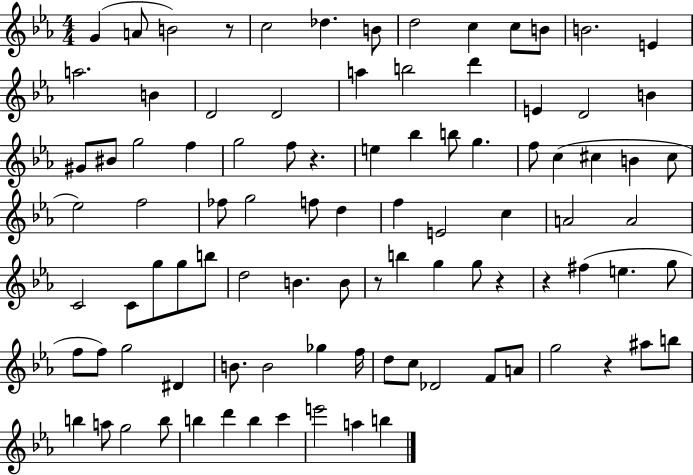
G4/q A4/e B4/h R/e C5/h Db5/q. B4/e D5/h C5/q C5/e B4/e B4/h. E4/q A5/h. B4/q D4/h D4/h A5/q B5/h D6/q E4/q D4/h B4/q G#4/e B#4/e G5/h F5/q G5/h F5/e R/q. E5/q Bb5/q B5/e G5/q. F5/e C5/q C#5/q B4/q C#5/e Eb5/h F5/h Fb5/e G5/h F5/e D5/q F5/q E4/h C5/q A4/h A4/h C4/h C4/e G5/e G5/e B5/e D5/h B4/q. B4/e R/e B5/q G5/q G5/e R/q R/q F#5/q E5/q. G5/e F5/e F5/e G5/h D#4/q B4/e. B4/h Gb5/q F5/s D5/e C5/e Db4/h F4/e A4/e G5/h R/q A#5/e B5/e B5/q A5/e G5/h B5/e B5/q D6/q B5/q C6/q E6/h A5/q B5/q